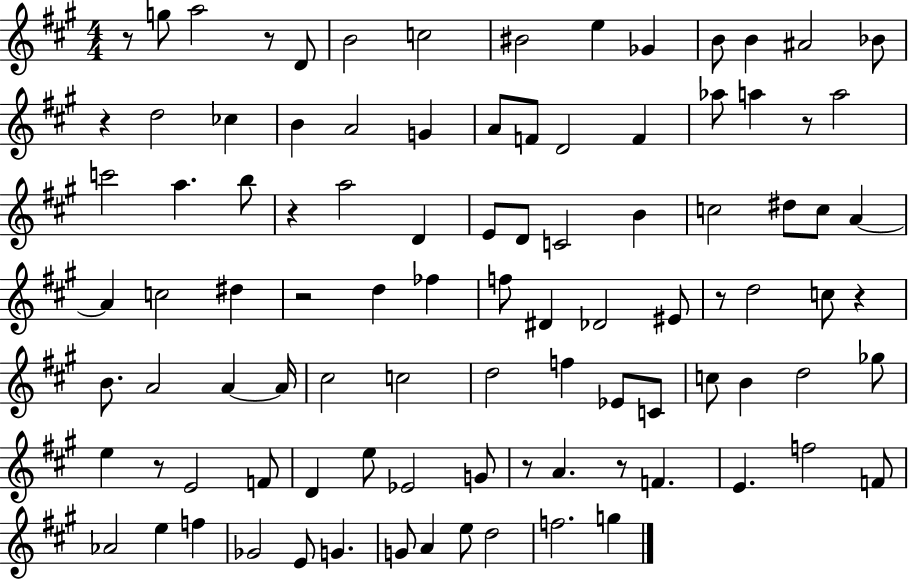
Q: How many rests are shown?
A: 11